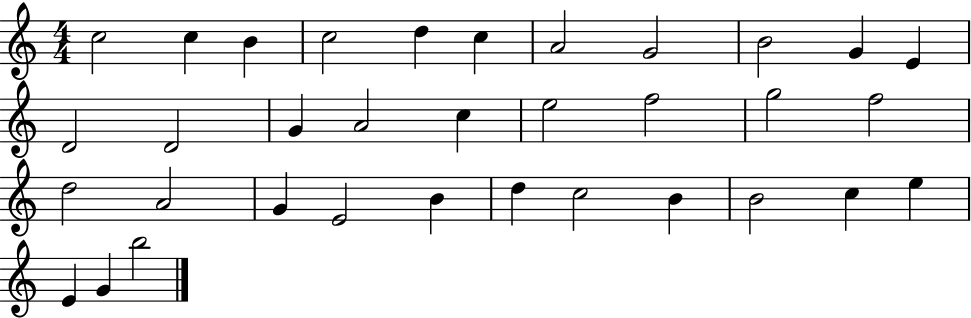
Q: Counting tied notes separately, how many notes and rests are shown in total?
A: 34